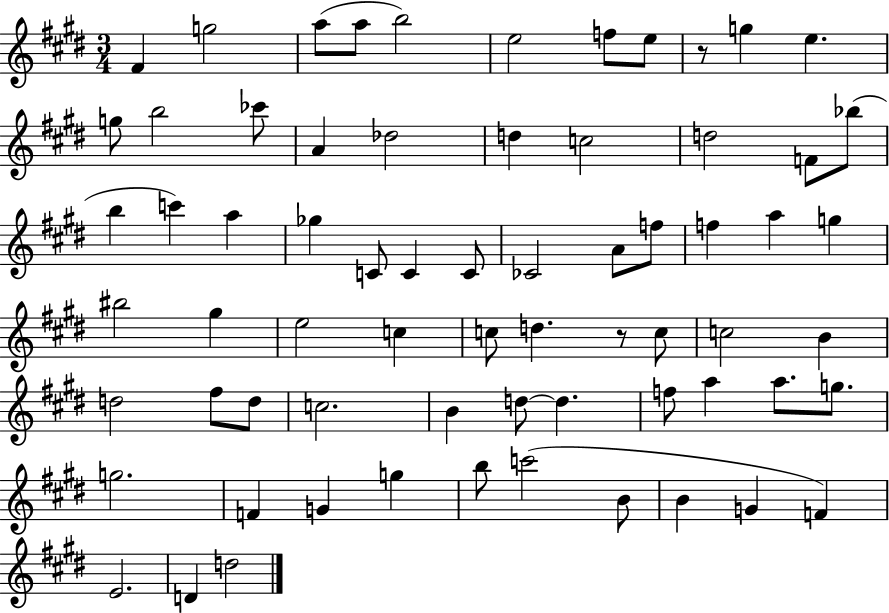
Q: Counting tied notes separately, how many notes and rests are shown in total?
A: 68